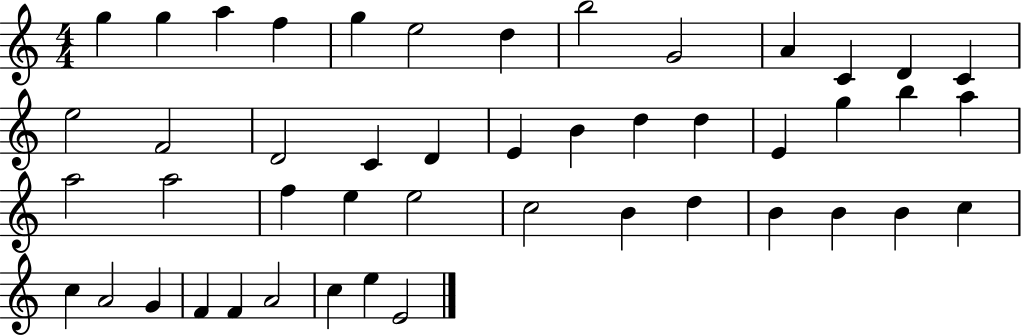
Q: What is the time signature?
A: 4/4